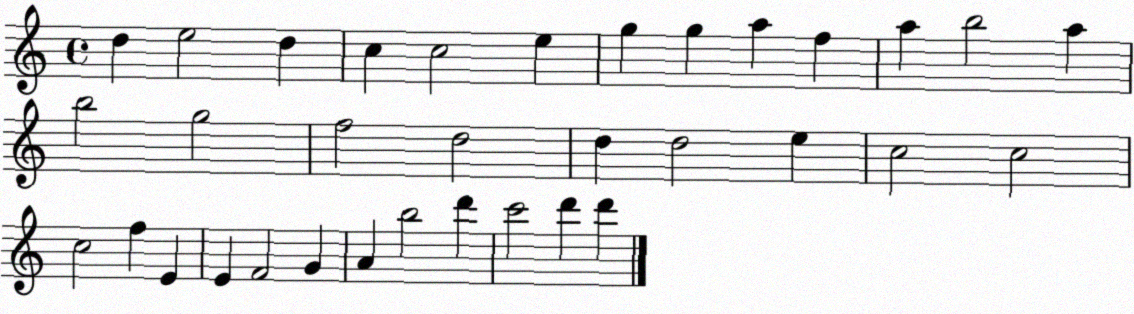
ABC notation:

X:1
T:
M:C
L:1/8
K:C
d2 e4 d2 | c2 c4 e2 | g2 g2 a2 f2 | a2 b4 a2 |
b4 g4 | f4 d4 | d2 d4 e2 | c4 c4 |
c4 f2 E2 | E2 F4 G2 | A2 b4 d'2 | c'4 d'2 d'2 |]